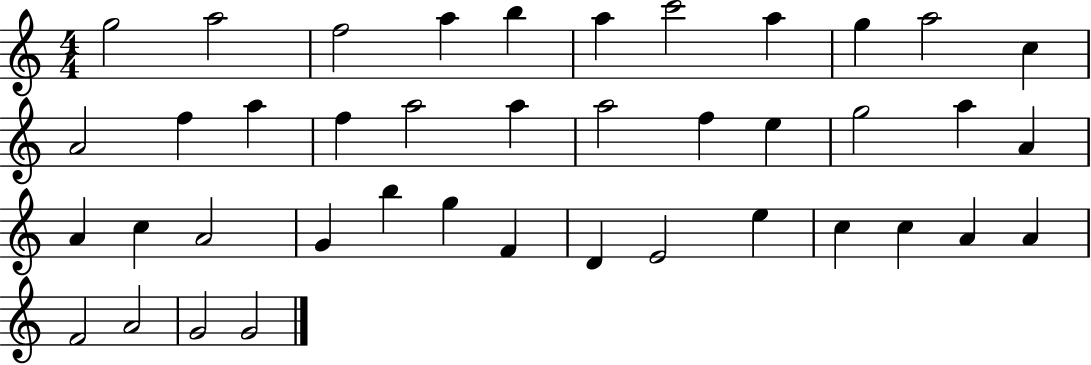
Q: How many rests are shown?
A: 0